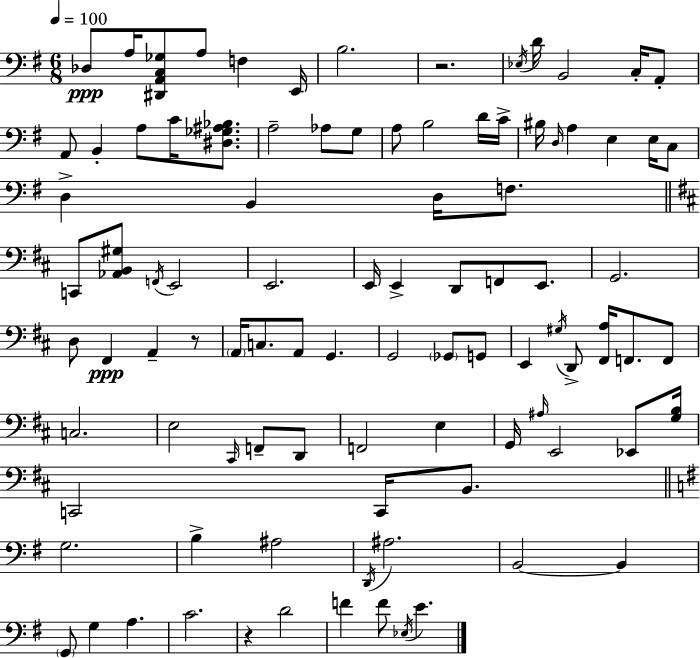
X:1
T:
M:6/8
L:1/8
Q:1/4=100
K:G clef=bass
!ppp!_D, A,/2 [^D,,A,,C,_G,] A, =F,2 E,,/2 | B,6 | z6 | {/_E,/2} D/2 B,,4 .C,/2 .A,, |
A,, .B,,2 A, C/2 [^D,_G,^A,_B,]3/2 | !tenuto!A,4 _A, G, | A, B,4 D/2 !accent!C/2 | ^B,/2 {D,/2} A,2 E,2 E,/2 C, |
!accent!D,2 B,,2 D,/2 =F,3/2 ||
K:D clef=bass
=C,, [_A,,B,,^G,] {/=F,,/2} E,,4 | E,,6 | E,,/2 !accent!E,,2 D,, =F,, E,,3/2 | G,,6 |
D, !ppp!F,,2 !tenuto!A,,2 z | A,,/2 =C,3/2 A,, G,,3 | G,,4 _G,, =G,, | E,,2 {/^G,/2} !accent!D,, [F,,A,]/2 =F,,3/2 =F,, |
=C,6 | E,4 {C,,/2} !tenuto!=F,, D,, | =F,,4 E,2 | G,,/2 {^A,/2} E,,4 _E,, [G,B,]/2 |
=C,,4 =C,,/2 B,,3/2 ||
K:G clef=bass
G,6 | !accent!B,2 ^A,4 | {/D,,/2} ^A,6 | B,,4- B,,2 |
G,, G,2 A,3 | C6 | z2 D4 | =F2 =F {/_E,/2} =E3 |]